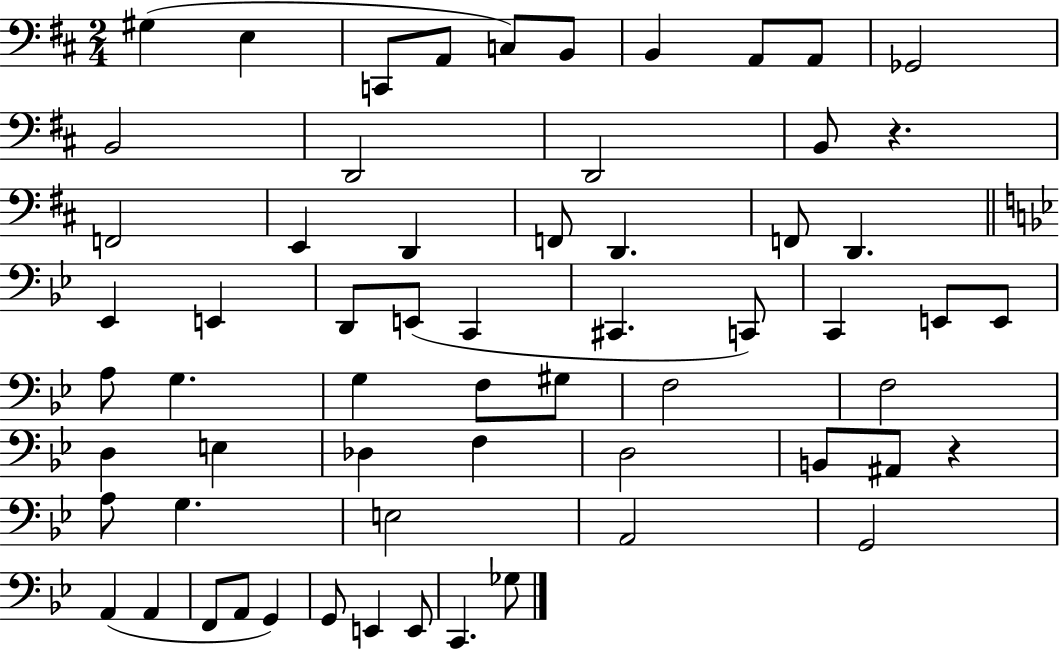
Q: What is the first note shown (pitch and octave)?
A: G#3